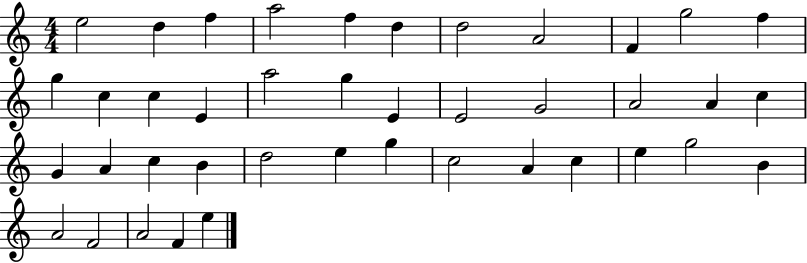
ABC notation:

X:1
T:
M:4/4
L:1/8
K:C
e4 d2 f2 | a4 f2 d2 | d4 A4 | F2 g4 f2 |
g2 c2 c2 E2 | a4 g2 E2 | E4 G4 | A4 A2 c2 |
G2 A2 c2 B2 | d4 e2 g2 | c4 A2 c2 | e2 g4 B2 |
A4 F4 | A4 F2 e2 |]